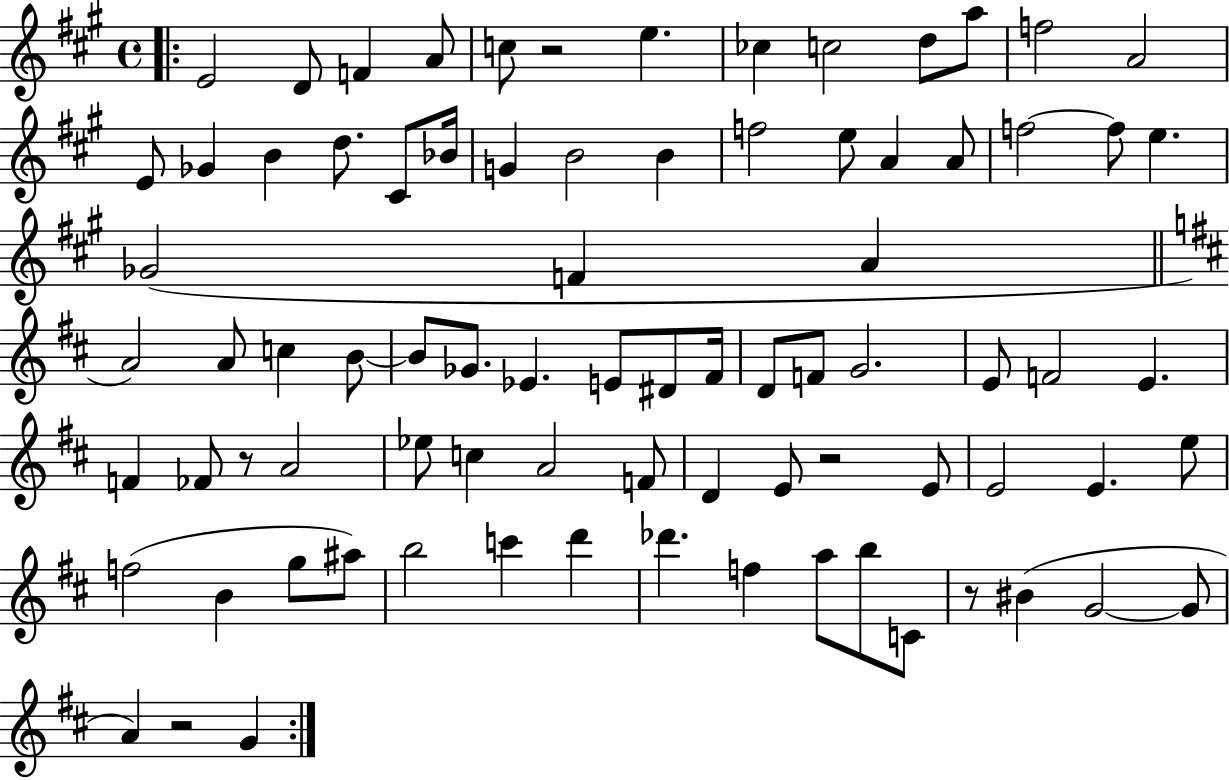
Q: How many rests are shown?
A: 5